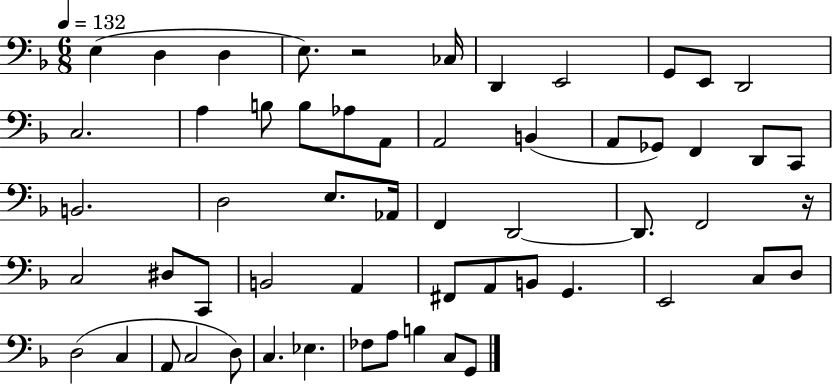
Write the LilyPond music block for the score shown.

{
  \clef bass
  \numericTimeSignature
  \time 6/8
  \key f \major
  \tempo 4 = 132
  e4( d4 d4 | e8.) r2 ces16 | d,4 e,2 | g,8 e,8 d,2 | \break c2. | a4 b8 b8 aes8 a,8 | a,2 b,4( | a,8 ges,8) f,4 d,8 c,8 | \break b,2. | d2 e8. aes,16 | f,4 d,2~ | d,8. f,2 r16 | \break c2 dis8 c,8 | b,2 a,4 | fis,8 a,8 b,8 g,4. | e,2 c8 d8 | \break d2( c4 | a,8 c2 d8) | c4. ees4. | fes8 a8 b4 c8 g,8 | \break \bar "|."
}